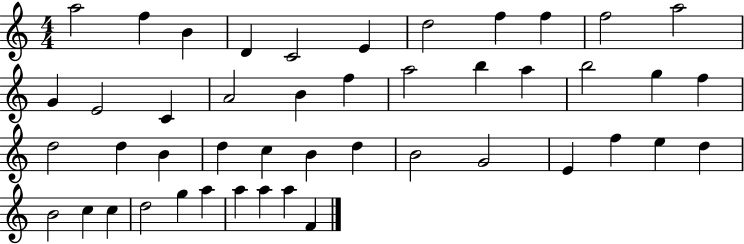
A5/h F5/q B4/q D4/q C4/h E4/q D5/h F5/q F5/q F5/h A5/h G4/q E4/h C4/q A4/h B4/q F5/q A5/h B5/q A5/q B5/h G5/q F5/q D5/h D5/q B4/q D5/q C5/q B4/q D5/q B4/h G4/h E4/q F5/q E5/q D5/q B4/h C5/q C5/q D5/h G5/q A5/q A5/q A5/q A5/q F4/q